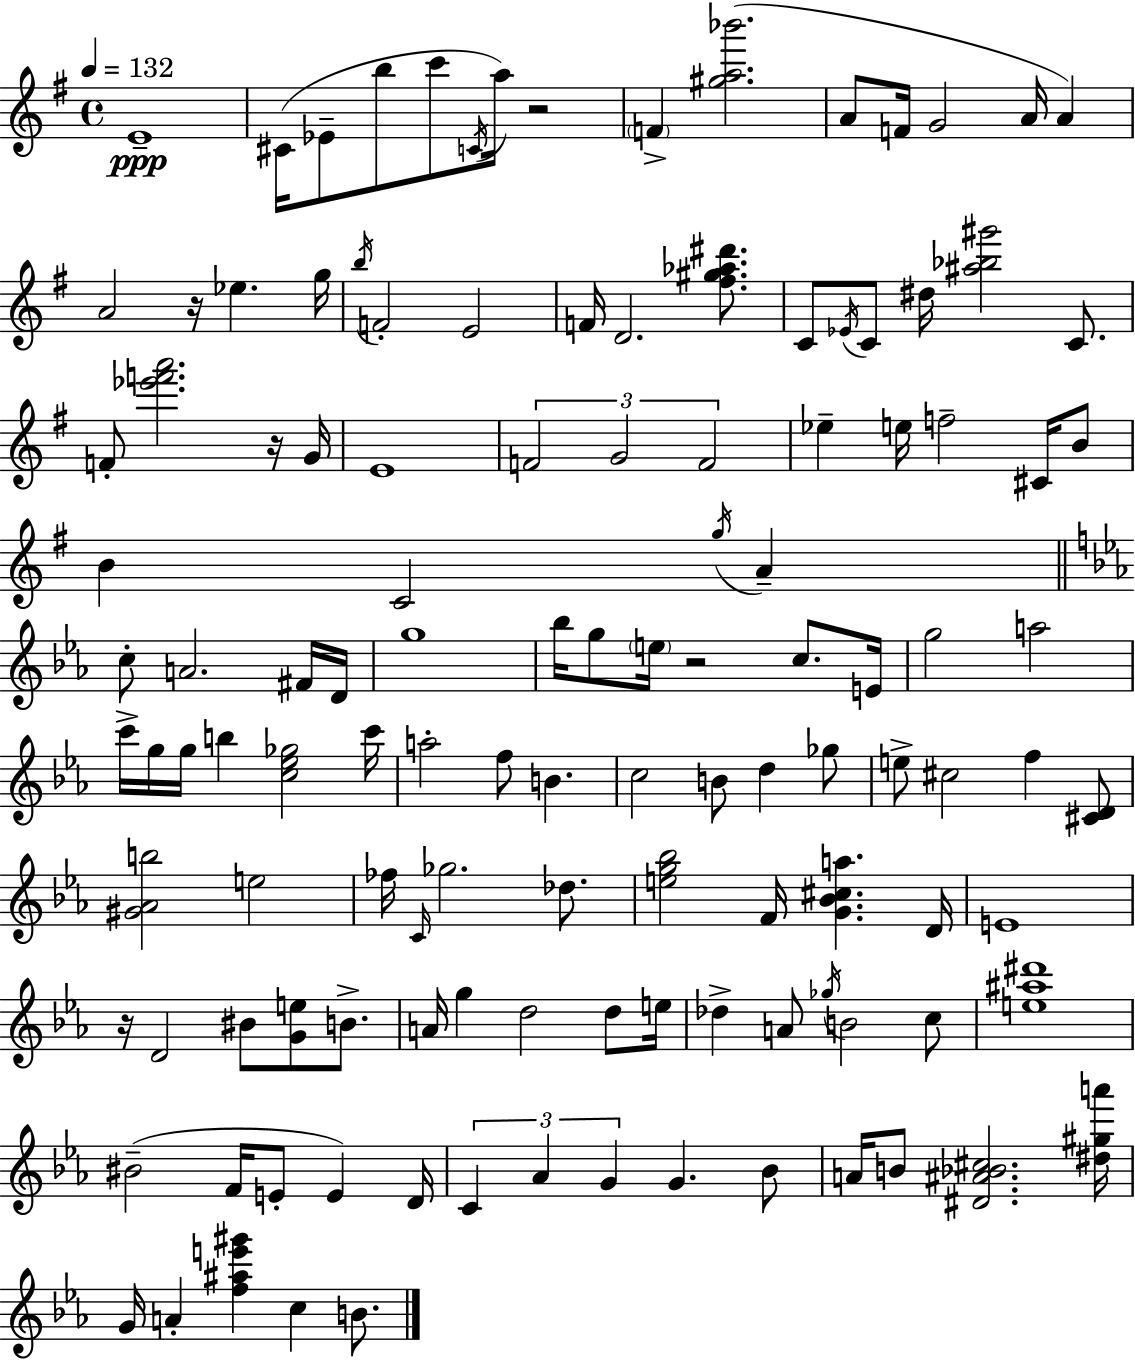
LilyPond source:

{
  \clef treble
  \time 4/4
  \defaultTimeSignature
  \key g \major
  \tempo 4 = 132
  e'1--\ppp | cis'16( ees'8-- b''8 c'''8 \acciaccatura { c'16 }) a''16 r2 | \parenthesize f'4-> <gis'' a'' bes'''>2.( | a'8 f'16 g'2 a'16 a'4) | \break a'2 r16 ees''4. g''16 | \acciaccatura { b''16 } f'2-. e'2 | f'16 d'2. <fis'' gis'' aes'' dis'''>8. | c'8 \acciaccatura { ees'16 } c'8 dis''16 <ais'' bes'' gis'''>2 c'8. | \break f'8-. <ees''' f''' a'''>2. r16 g'16 | e'1 | \tuplet 3/2 { f'2 g'2 f'2 } | ees''4-- e''16 f''2-- cis'16 b'8 | \break b'4 c'2 \acciaccatura { g''16 } a'4-- | \bar "||" \break \key ees \major c''8-. a'2. fis'16 d'16 | g''1 | bes''16 g''8 \parenthesize e''16 r2 c''8. e'16 | g''2 a''2 | \break c'''16-> g''16 g''16 b''4 <c'' ees'' ges''>2 c'''16 | a''2-. f''8 b'4. | c''2 b'8 d''4 ges''8 | e''8-> cis''2 f''4 <cis' d'>8 | \break <gis' aes' b''>2 e''2 | fes''16 \grace { c'16 } ges''2. des''8. | <e'' g'' bes''>2 f'16 <g' bes' cis'' a''>4. d'16 | e'1 | \break r16 d'2 bis'8 <g' e''>8 b'8.-> | a'16 g''4 d''2 d''8 e''16 | des''4-> a'8 \acciaccatura { ges''16 } b'2 c''8 | <e'' ais'' dis'''>1 | \break bis'2--( f'16 e'8-. e'4) d'16 | \tuplet 3/2 { c'4 aes'4 g'4 } g'4. bes'8 | a'16 b'8 <dis' ais' bes' cis''>2. <dis'' gis'' a'''>16 | g'16 a'4-. <f'' ais'' e''' gis'''>4 c''4 b'8. | \break \bar "|."
}